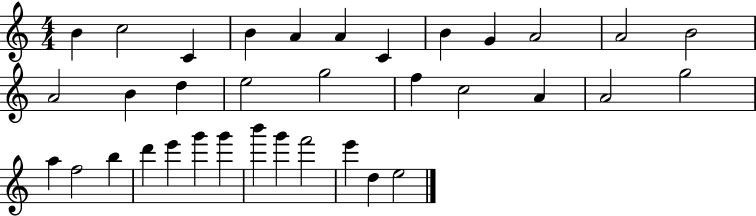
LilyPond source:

{
  \clef treble
  \numericTimeSignature
  \time 4/4
  \key c \major
  b'4 c''2 c'4 | b'4 a'4 a'4 c'4 | b'4 g'4 a'2 | a'2 b'2 | \break a'2 b'4 d''4 | e''2 g''2 | f''4 c''2 a'4 | a'2 g''2 | \break a''4 f''2 b''4 | d'''4 e'''4 g'''4 g'''4 | b'''4 g'''4 f'''2 | e'''4 d''4 e''2 | \break \bar "|."
}